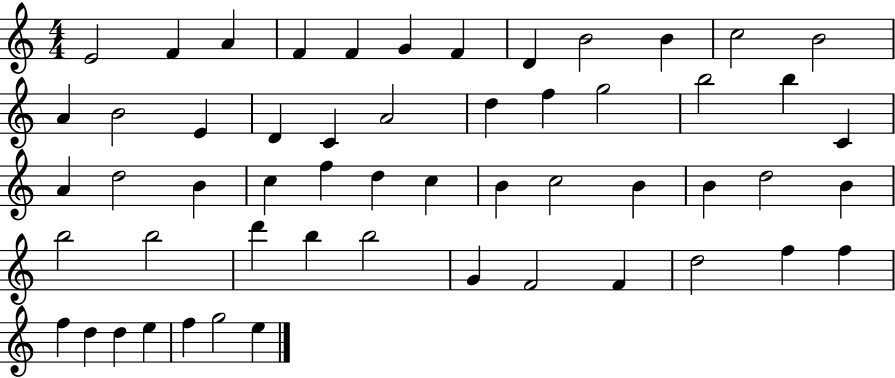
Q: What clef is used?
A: treble